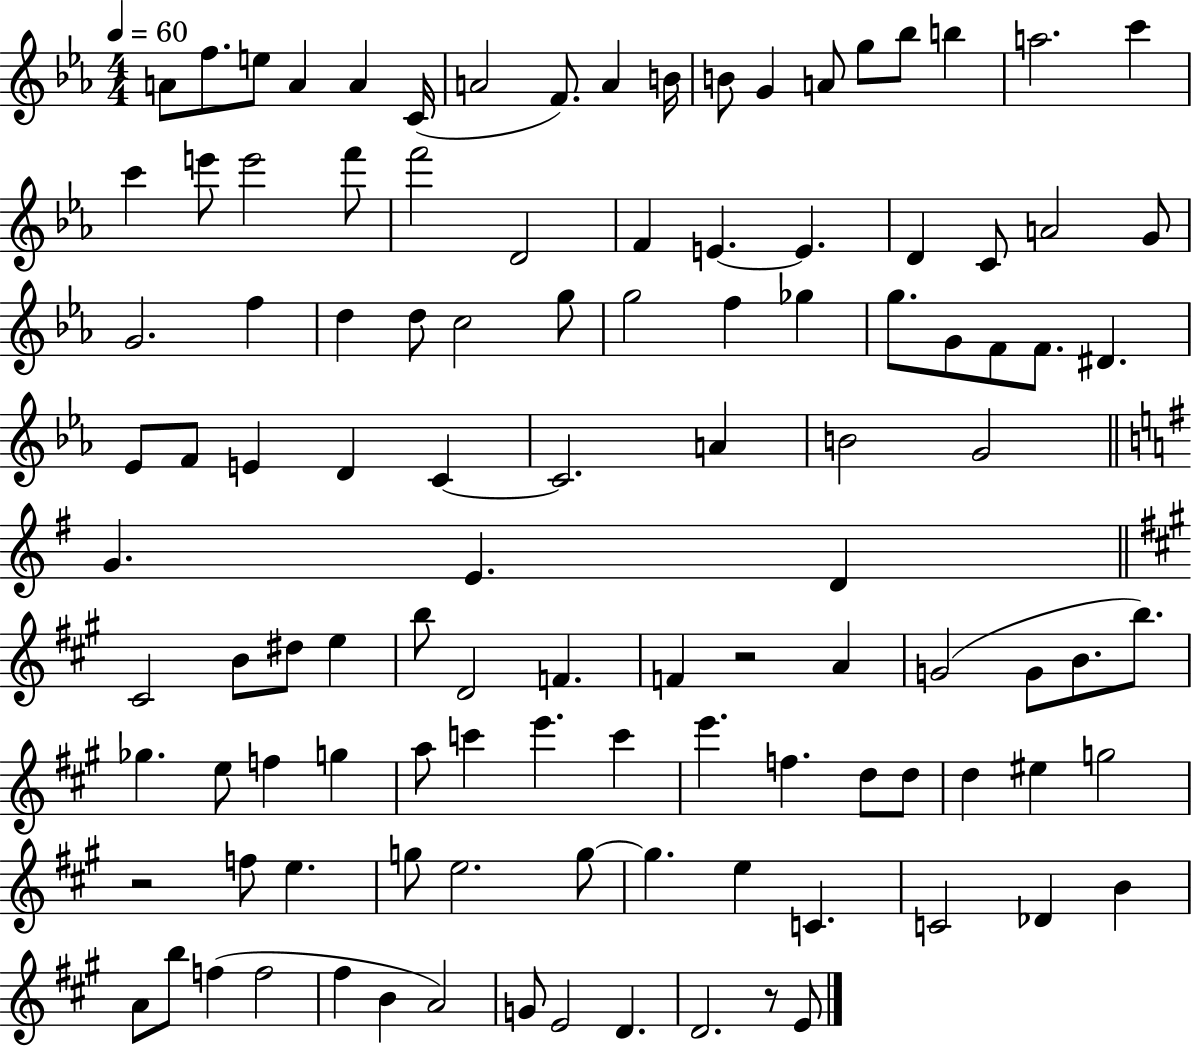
X:1
T:
M:4/4
L:1/8
Q:1/4=60
K:Eb
=A f3/2 =e =A2 =A2 (C/2 | =A4 F3/2) =A2 =B/2 | =B G2 =A g _b =b2 | =a6 c'2 |
c'2 =e' =e'4 f' | f'4 D4 | F2 =E3- =E3 | D2 C =A4 G |
G6 f2 | d2 d c4 g | g4 f2 _g2 | g3/2 G F F3/2 ^D3 |
E F =E2 D2 C2- | C6 =A2 | =B4 G4 ||
K:G
G3 E3 D2 ||
K:A
C4 B ^d e2 | b D4 =F3 | =F2 z4 A2 | (=G4 =G B3/2 b3/2) |
_g3 e =f2 =g2 | a =c'2 e'3 =c'2 | e'3 =f3 d d | d2 ^e2 =g4 |
z4 =f e3 | =g e6 =g- | =g3 e2 =C3 | =C4 _D2 B2 |
A b (=f2 =f4 | f2 B2 A4) | =G E4 D3 | D6 z E |]